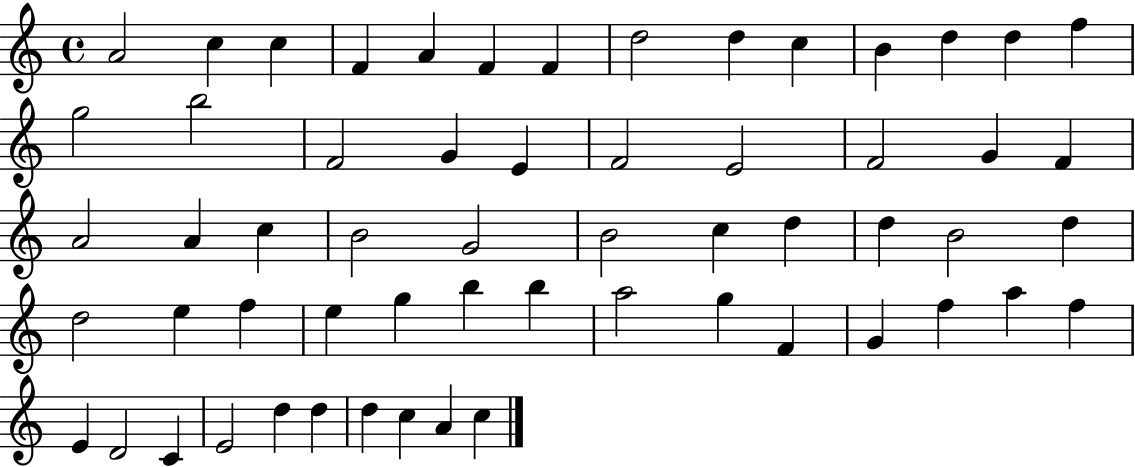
{
  \clef treble
  \time 4/4
  \defaultTimeSignature
  \key c \major
  a'2 c''4 c''4 | f'4 a'4 f'4 f'4 | d''2 d''4 c''4 | b'4 d''4 d''4 f''4 | \break g''2 b''2 | f'2 g'4 e'4 | f'2 e'2 | f'2 g'4 f'4 | \break a'2 a'4 c''4 | b'2 g'2 | b'2 c''4 d''4 | d''4 b'2 d''4 | \break d''2 e''4 f''4 | e''4 g''4 b''4 b''4 | a''2 g''4 f'4 | g'4 f''4 a''4 f''4 | \break e'4 d'2 c'4 | e'2 d''4 d''4 | d''4 c''4 a'4 c''4 | \bar "|."
}